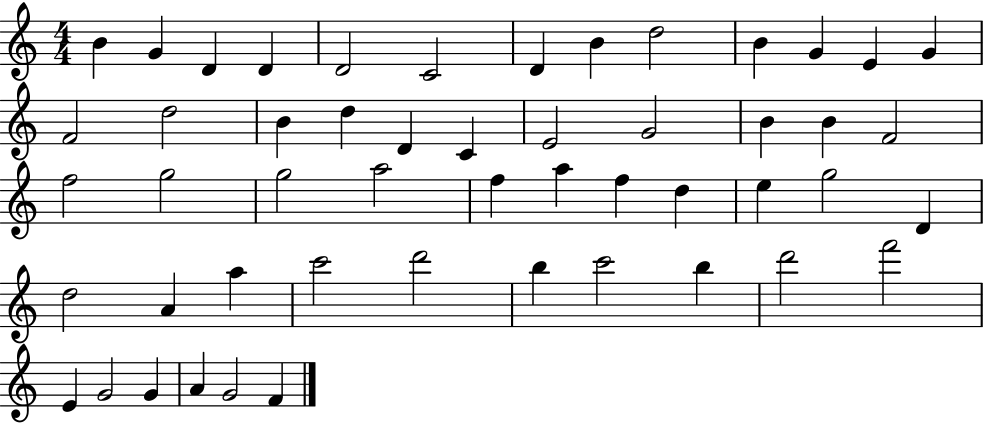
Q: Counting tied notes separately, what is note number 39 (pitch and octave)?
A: C6